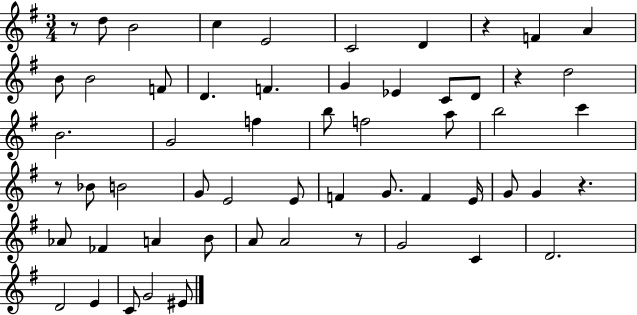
{
  \clef treble
  \numericTimeSignature
  \time 3/4
  \key g \major
  r8 d''8 b'2 | c''4 e'2 | c'2 d'4 | r4 f'4 a'4 | \break b'8 b'2 f'8 | d'4. f'4. | g'4 ees'4 c'8 d'8 | r4 d''2 | \break b'2. | g'2 f''4 | b''8 f''2 a''8 | b''2 c'''4 | \break r8 bes'8 b'2 | g'8 e'2 e'8 | f'4 g'8. f'4 e'16 | g'8 g'4 r4. | \break aes'8 fes'4 a'4 b'8 | a'8 a'2 r8 | g'2 c'4 | d'2. | \break d'2 e'4 | c'8 g'2 eis'8 | \bar "|."
}